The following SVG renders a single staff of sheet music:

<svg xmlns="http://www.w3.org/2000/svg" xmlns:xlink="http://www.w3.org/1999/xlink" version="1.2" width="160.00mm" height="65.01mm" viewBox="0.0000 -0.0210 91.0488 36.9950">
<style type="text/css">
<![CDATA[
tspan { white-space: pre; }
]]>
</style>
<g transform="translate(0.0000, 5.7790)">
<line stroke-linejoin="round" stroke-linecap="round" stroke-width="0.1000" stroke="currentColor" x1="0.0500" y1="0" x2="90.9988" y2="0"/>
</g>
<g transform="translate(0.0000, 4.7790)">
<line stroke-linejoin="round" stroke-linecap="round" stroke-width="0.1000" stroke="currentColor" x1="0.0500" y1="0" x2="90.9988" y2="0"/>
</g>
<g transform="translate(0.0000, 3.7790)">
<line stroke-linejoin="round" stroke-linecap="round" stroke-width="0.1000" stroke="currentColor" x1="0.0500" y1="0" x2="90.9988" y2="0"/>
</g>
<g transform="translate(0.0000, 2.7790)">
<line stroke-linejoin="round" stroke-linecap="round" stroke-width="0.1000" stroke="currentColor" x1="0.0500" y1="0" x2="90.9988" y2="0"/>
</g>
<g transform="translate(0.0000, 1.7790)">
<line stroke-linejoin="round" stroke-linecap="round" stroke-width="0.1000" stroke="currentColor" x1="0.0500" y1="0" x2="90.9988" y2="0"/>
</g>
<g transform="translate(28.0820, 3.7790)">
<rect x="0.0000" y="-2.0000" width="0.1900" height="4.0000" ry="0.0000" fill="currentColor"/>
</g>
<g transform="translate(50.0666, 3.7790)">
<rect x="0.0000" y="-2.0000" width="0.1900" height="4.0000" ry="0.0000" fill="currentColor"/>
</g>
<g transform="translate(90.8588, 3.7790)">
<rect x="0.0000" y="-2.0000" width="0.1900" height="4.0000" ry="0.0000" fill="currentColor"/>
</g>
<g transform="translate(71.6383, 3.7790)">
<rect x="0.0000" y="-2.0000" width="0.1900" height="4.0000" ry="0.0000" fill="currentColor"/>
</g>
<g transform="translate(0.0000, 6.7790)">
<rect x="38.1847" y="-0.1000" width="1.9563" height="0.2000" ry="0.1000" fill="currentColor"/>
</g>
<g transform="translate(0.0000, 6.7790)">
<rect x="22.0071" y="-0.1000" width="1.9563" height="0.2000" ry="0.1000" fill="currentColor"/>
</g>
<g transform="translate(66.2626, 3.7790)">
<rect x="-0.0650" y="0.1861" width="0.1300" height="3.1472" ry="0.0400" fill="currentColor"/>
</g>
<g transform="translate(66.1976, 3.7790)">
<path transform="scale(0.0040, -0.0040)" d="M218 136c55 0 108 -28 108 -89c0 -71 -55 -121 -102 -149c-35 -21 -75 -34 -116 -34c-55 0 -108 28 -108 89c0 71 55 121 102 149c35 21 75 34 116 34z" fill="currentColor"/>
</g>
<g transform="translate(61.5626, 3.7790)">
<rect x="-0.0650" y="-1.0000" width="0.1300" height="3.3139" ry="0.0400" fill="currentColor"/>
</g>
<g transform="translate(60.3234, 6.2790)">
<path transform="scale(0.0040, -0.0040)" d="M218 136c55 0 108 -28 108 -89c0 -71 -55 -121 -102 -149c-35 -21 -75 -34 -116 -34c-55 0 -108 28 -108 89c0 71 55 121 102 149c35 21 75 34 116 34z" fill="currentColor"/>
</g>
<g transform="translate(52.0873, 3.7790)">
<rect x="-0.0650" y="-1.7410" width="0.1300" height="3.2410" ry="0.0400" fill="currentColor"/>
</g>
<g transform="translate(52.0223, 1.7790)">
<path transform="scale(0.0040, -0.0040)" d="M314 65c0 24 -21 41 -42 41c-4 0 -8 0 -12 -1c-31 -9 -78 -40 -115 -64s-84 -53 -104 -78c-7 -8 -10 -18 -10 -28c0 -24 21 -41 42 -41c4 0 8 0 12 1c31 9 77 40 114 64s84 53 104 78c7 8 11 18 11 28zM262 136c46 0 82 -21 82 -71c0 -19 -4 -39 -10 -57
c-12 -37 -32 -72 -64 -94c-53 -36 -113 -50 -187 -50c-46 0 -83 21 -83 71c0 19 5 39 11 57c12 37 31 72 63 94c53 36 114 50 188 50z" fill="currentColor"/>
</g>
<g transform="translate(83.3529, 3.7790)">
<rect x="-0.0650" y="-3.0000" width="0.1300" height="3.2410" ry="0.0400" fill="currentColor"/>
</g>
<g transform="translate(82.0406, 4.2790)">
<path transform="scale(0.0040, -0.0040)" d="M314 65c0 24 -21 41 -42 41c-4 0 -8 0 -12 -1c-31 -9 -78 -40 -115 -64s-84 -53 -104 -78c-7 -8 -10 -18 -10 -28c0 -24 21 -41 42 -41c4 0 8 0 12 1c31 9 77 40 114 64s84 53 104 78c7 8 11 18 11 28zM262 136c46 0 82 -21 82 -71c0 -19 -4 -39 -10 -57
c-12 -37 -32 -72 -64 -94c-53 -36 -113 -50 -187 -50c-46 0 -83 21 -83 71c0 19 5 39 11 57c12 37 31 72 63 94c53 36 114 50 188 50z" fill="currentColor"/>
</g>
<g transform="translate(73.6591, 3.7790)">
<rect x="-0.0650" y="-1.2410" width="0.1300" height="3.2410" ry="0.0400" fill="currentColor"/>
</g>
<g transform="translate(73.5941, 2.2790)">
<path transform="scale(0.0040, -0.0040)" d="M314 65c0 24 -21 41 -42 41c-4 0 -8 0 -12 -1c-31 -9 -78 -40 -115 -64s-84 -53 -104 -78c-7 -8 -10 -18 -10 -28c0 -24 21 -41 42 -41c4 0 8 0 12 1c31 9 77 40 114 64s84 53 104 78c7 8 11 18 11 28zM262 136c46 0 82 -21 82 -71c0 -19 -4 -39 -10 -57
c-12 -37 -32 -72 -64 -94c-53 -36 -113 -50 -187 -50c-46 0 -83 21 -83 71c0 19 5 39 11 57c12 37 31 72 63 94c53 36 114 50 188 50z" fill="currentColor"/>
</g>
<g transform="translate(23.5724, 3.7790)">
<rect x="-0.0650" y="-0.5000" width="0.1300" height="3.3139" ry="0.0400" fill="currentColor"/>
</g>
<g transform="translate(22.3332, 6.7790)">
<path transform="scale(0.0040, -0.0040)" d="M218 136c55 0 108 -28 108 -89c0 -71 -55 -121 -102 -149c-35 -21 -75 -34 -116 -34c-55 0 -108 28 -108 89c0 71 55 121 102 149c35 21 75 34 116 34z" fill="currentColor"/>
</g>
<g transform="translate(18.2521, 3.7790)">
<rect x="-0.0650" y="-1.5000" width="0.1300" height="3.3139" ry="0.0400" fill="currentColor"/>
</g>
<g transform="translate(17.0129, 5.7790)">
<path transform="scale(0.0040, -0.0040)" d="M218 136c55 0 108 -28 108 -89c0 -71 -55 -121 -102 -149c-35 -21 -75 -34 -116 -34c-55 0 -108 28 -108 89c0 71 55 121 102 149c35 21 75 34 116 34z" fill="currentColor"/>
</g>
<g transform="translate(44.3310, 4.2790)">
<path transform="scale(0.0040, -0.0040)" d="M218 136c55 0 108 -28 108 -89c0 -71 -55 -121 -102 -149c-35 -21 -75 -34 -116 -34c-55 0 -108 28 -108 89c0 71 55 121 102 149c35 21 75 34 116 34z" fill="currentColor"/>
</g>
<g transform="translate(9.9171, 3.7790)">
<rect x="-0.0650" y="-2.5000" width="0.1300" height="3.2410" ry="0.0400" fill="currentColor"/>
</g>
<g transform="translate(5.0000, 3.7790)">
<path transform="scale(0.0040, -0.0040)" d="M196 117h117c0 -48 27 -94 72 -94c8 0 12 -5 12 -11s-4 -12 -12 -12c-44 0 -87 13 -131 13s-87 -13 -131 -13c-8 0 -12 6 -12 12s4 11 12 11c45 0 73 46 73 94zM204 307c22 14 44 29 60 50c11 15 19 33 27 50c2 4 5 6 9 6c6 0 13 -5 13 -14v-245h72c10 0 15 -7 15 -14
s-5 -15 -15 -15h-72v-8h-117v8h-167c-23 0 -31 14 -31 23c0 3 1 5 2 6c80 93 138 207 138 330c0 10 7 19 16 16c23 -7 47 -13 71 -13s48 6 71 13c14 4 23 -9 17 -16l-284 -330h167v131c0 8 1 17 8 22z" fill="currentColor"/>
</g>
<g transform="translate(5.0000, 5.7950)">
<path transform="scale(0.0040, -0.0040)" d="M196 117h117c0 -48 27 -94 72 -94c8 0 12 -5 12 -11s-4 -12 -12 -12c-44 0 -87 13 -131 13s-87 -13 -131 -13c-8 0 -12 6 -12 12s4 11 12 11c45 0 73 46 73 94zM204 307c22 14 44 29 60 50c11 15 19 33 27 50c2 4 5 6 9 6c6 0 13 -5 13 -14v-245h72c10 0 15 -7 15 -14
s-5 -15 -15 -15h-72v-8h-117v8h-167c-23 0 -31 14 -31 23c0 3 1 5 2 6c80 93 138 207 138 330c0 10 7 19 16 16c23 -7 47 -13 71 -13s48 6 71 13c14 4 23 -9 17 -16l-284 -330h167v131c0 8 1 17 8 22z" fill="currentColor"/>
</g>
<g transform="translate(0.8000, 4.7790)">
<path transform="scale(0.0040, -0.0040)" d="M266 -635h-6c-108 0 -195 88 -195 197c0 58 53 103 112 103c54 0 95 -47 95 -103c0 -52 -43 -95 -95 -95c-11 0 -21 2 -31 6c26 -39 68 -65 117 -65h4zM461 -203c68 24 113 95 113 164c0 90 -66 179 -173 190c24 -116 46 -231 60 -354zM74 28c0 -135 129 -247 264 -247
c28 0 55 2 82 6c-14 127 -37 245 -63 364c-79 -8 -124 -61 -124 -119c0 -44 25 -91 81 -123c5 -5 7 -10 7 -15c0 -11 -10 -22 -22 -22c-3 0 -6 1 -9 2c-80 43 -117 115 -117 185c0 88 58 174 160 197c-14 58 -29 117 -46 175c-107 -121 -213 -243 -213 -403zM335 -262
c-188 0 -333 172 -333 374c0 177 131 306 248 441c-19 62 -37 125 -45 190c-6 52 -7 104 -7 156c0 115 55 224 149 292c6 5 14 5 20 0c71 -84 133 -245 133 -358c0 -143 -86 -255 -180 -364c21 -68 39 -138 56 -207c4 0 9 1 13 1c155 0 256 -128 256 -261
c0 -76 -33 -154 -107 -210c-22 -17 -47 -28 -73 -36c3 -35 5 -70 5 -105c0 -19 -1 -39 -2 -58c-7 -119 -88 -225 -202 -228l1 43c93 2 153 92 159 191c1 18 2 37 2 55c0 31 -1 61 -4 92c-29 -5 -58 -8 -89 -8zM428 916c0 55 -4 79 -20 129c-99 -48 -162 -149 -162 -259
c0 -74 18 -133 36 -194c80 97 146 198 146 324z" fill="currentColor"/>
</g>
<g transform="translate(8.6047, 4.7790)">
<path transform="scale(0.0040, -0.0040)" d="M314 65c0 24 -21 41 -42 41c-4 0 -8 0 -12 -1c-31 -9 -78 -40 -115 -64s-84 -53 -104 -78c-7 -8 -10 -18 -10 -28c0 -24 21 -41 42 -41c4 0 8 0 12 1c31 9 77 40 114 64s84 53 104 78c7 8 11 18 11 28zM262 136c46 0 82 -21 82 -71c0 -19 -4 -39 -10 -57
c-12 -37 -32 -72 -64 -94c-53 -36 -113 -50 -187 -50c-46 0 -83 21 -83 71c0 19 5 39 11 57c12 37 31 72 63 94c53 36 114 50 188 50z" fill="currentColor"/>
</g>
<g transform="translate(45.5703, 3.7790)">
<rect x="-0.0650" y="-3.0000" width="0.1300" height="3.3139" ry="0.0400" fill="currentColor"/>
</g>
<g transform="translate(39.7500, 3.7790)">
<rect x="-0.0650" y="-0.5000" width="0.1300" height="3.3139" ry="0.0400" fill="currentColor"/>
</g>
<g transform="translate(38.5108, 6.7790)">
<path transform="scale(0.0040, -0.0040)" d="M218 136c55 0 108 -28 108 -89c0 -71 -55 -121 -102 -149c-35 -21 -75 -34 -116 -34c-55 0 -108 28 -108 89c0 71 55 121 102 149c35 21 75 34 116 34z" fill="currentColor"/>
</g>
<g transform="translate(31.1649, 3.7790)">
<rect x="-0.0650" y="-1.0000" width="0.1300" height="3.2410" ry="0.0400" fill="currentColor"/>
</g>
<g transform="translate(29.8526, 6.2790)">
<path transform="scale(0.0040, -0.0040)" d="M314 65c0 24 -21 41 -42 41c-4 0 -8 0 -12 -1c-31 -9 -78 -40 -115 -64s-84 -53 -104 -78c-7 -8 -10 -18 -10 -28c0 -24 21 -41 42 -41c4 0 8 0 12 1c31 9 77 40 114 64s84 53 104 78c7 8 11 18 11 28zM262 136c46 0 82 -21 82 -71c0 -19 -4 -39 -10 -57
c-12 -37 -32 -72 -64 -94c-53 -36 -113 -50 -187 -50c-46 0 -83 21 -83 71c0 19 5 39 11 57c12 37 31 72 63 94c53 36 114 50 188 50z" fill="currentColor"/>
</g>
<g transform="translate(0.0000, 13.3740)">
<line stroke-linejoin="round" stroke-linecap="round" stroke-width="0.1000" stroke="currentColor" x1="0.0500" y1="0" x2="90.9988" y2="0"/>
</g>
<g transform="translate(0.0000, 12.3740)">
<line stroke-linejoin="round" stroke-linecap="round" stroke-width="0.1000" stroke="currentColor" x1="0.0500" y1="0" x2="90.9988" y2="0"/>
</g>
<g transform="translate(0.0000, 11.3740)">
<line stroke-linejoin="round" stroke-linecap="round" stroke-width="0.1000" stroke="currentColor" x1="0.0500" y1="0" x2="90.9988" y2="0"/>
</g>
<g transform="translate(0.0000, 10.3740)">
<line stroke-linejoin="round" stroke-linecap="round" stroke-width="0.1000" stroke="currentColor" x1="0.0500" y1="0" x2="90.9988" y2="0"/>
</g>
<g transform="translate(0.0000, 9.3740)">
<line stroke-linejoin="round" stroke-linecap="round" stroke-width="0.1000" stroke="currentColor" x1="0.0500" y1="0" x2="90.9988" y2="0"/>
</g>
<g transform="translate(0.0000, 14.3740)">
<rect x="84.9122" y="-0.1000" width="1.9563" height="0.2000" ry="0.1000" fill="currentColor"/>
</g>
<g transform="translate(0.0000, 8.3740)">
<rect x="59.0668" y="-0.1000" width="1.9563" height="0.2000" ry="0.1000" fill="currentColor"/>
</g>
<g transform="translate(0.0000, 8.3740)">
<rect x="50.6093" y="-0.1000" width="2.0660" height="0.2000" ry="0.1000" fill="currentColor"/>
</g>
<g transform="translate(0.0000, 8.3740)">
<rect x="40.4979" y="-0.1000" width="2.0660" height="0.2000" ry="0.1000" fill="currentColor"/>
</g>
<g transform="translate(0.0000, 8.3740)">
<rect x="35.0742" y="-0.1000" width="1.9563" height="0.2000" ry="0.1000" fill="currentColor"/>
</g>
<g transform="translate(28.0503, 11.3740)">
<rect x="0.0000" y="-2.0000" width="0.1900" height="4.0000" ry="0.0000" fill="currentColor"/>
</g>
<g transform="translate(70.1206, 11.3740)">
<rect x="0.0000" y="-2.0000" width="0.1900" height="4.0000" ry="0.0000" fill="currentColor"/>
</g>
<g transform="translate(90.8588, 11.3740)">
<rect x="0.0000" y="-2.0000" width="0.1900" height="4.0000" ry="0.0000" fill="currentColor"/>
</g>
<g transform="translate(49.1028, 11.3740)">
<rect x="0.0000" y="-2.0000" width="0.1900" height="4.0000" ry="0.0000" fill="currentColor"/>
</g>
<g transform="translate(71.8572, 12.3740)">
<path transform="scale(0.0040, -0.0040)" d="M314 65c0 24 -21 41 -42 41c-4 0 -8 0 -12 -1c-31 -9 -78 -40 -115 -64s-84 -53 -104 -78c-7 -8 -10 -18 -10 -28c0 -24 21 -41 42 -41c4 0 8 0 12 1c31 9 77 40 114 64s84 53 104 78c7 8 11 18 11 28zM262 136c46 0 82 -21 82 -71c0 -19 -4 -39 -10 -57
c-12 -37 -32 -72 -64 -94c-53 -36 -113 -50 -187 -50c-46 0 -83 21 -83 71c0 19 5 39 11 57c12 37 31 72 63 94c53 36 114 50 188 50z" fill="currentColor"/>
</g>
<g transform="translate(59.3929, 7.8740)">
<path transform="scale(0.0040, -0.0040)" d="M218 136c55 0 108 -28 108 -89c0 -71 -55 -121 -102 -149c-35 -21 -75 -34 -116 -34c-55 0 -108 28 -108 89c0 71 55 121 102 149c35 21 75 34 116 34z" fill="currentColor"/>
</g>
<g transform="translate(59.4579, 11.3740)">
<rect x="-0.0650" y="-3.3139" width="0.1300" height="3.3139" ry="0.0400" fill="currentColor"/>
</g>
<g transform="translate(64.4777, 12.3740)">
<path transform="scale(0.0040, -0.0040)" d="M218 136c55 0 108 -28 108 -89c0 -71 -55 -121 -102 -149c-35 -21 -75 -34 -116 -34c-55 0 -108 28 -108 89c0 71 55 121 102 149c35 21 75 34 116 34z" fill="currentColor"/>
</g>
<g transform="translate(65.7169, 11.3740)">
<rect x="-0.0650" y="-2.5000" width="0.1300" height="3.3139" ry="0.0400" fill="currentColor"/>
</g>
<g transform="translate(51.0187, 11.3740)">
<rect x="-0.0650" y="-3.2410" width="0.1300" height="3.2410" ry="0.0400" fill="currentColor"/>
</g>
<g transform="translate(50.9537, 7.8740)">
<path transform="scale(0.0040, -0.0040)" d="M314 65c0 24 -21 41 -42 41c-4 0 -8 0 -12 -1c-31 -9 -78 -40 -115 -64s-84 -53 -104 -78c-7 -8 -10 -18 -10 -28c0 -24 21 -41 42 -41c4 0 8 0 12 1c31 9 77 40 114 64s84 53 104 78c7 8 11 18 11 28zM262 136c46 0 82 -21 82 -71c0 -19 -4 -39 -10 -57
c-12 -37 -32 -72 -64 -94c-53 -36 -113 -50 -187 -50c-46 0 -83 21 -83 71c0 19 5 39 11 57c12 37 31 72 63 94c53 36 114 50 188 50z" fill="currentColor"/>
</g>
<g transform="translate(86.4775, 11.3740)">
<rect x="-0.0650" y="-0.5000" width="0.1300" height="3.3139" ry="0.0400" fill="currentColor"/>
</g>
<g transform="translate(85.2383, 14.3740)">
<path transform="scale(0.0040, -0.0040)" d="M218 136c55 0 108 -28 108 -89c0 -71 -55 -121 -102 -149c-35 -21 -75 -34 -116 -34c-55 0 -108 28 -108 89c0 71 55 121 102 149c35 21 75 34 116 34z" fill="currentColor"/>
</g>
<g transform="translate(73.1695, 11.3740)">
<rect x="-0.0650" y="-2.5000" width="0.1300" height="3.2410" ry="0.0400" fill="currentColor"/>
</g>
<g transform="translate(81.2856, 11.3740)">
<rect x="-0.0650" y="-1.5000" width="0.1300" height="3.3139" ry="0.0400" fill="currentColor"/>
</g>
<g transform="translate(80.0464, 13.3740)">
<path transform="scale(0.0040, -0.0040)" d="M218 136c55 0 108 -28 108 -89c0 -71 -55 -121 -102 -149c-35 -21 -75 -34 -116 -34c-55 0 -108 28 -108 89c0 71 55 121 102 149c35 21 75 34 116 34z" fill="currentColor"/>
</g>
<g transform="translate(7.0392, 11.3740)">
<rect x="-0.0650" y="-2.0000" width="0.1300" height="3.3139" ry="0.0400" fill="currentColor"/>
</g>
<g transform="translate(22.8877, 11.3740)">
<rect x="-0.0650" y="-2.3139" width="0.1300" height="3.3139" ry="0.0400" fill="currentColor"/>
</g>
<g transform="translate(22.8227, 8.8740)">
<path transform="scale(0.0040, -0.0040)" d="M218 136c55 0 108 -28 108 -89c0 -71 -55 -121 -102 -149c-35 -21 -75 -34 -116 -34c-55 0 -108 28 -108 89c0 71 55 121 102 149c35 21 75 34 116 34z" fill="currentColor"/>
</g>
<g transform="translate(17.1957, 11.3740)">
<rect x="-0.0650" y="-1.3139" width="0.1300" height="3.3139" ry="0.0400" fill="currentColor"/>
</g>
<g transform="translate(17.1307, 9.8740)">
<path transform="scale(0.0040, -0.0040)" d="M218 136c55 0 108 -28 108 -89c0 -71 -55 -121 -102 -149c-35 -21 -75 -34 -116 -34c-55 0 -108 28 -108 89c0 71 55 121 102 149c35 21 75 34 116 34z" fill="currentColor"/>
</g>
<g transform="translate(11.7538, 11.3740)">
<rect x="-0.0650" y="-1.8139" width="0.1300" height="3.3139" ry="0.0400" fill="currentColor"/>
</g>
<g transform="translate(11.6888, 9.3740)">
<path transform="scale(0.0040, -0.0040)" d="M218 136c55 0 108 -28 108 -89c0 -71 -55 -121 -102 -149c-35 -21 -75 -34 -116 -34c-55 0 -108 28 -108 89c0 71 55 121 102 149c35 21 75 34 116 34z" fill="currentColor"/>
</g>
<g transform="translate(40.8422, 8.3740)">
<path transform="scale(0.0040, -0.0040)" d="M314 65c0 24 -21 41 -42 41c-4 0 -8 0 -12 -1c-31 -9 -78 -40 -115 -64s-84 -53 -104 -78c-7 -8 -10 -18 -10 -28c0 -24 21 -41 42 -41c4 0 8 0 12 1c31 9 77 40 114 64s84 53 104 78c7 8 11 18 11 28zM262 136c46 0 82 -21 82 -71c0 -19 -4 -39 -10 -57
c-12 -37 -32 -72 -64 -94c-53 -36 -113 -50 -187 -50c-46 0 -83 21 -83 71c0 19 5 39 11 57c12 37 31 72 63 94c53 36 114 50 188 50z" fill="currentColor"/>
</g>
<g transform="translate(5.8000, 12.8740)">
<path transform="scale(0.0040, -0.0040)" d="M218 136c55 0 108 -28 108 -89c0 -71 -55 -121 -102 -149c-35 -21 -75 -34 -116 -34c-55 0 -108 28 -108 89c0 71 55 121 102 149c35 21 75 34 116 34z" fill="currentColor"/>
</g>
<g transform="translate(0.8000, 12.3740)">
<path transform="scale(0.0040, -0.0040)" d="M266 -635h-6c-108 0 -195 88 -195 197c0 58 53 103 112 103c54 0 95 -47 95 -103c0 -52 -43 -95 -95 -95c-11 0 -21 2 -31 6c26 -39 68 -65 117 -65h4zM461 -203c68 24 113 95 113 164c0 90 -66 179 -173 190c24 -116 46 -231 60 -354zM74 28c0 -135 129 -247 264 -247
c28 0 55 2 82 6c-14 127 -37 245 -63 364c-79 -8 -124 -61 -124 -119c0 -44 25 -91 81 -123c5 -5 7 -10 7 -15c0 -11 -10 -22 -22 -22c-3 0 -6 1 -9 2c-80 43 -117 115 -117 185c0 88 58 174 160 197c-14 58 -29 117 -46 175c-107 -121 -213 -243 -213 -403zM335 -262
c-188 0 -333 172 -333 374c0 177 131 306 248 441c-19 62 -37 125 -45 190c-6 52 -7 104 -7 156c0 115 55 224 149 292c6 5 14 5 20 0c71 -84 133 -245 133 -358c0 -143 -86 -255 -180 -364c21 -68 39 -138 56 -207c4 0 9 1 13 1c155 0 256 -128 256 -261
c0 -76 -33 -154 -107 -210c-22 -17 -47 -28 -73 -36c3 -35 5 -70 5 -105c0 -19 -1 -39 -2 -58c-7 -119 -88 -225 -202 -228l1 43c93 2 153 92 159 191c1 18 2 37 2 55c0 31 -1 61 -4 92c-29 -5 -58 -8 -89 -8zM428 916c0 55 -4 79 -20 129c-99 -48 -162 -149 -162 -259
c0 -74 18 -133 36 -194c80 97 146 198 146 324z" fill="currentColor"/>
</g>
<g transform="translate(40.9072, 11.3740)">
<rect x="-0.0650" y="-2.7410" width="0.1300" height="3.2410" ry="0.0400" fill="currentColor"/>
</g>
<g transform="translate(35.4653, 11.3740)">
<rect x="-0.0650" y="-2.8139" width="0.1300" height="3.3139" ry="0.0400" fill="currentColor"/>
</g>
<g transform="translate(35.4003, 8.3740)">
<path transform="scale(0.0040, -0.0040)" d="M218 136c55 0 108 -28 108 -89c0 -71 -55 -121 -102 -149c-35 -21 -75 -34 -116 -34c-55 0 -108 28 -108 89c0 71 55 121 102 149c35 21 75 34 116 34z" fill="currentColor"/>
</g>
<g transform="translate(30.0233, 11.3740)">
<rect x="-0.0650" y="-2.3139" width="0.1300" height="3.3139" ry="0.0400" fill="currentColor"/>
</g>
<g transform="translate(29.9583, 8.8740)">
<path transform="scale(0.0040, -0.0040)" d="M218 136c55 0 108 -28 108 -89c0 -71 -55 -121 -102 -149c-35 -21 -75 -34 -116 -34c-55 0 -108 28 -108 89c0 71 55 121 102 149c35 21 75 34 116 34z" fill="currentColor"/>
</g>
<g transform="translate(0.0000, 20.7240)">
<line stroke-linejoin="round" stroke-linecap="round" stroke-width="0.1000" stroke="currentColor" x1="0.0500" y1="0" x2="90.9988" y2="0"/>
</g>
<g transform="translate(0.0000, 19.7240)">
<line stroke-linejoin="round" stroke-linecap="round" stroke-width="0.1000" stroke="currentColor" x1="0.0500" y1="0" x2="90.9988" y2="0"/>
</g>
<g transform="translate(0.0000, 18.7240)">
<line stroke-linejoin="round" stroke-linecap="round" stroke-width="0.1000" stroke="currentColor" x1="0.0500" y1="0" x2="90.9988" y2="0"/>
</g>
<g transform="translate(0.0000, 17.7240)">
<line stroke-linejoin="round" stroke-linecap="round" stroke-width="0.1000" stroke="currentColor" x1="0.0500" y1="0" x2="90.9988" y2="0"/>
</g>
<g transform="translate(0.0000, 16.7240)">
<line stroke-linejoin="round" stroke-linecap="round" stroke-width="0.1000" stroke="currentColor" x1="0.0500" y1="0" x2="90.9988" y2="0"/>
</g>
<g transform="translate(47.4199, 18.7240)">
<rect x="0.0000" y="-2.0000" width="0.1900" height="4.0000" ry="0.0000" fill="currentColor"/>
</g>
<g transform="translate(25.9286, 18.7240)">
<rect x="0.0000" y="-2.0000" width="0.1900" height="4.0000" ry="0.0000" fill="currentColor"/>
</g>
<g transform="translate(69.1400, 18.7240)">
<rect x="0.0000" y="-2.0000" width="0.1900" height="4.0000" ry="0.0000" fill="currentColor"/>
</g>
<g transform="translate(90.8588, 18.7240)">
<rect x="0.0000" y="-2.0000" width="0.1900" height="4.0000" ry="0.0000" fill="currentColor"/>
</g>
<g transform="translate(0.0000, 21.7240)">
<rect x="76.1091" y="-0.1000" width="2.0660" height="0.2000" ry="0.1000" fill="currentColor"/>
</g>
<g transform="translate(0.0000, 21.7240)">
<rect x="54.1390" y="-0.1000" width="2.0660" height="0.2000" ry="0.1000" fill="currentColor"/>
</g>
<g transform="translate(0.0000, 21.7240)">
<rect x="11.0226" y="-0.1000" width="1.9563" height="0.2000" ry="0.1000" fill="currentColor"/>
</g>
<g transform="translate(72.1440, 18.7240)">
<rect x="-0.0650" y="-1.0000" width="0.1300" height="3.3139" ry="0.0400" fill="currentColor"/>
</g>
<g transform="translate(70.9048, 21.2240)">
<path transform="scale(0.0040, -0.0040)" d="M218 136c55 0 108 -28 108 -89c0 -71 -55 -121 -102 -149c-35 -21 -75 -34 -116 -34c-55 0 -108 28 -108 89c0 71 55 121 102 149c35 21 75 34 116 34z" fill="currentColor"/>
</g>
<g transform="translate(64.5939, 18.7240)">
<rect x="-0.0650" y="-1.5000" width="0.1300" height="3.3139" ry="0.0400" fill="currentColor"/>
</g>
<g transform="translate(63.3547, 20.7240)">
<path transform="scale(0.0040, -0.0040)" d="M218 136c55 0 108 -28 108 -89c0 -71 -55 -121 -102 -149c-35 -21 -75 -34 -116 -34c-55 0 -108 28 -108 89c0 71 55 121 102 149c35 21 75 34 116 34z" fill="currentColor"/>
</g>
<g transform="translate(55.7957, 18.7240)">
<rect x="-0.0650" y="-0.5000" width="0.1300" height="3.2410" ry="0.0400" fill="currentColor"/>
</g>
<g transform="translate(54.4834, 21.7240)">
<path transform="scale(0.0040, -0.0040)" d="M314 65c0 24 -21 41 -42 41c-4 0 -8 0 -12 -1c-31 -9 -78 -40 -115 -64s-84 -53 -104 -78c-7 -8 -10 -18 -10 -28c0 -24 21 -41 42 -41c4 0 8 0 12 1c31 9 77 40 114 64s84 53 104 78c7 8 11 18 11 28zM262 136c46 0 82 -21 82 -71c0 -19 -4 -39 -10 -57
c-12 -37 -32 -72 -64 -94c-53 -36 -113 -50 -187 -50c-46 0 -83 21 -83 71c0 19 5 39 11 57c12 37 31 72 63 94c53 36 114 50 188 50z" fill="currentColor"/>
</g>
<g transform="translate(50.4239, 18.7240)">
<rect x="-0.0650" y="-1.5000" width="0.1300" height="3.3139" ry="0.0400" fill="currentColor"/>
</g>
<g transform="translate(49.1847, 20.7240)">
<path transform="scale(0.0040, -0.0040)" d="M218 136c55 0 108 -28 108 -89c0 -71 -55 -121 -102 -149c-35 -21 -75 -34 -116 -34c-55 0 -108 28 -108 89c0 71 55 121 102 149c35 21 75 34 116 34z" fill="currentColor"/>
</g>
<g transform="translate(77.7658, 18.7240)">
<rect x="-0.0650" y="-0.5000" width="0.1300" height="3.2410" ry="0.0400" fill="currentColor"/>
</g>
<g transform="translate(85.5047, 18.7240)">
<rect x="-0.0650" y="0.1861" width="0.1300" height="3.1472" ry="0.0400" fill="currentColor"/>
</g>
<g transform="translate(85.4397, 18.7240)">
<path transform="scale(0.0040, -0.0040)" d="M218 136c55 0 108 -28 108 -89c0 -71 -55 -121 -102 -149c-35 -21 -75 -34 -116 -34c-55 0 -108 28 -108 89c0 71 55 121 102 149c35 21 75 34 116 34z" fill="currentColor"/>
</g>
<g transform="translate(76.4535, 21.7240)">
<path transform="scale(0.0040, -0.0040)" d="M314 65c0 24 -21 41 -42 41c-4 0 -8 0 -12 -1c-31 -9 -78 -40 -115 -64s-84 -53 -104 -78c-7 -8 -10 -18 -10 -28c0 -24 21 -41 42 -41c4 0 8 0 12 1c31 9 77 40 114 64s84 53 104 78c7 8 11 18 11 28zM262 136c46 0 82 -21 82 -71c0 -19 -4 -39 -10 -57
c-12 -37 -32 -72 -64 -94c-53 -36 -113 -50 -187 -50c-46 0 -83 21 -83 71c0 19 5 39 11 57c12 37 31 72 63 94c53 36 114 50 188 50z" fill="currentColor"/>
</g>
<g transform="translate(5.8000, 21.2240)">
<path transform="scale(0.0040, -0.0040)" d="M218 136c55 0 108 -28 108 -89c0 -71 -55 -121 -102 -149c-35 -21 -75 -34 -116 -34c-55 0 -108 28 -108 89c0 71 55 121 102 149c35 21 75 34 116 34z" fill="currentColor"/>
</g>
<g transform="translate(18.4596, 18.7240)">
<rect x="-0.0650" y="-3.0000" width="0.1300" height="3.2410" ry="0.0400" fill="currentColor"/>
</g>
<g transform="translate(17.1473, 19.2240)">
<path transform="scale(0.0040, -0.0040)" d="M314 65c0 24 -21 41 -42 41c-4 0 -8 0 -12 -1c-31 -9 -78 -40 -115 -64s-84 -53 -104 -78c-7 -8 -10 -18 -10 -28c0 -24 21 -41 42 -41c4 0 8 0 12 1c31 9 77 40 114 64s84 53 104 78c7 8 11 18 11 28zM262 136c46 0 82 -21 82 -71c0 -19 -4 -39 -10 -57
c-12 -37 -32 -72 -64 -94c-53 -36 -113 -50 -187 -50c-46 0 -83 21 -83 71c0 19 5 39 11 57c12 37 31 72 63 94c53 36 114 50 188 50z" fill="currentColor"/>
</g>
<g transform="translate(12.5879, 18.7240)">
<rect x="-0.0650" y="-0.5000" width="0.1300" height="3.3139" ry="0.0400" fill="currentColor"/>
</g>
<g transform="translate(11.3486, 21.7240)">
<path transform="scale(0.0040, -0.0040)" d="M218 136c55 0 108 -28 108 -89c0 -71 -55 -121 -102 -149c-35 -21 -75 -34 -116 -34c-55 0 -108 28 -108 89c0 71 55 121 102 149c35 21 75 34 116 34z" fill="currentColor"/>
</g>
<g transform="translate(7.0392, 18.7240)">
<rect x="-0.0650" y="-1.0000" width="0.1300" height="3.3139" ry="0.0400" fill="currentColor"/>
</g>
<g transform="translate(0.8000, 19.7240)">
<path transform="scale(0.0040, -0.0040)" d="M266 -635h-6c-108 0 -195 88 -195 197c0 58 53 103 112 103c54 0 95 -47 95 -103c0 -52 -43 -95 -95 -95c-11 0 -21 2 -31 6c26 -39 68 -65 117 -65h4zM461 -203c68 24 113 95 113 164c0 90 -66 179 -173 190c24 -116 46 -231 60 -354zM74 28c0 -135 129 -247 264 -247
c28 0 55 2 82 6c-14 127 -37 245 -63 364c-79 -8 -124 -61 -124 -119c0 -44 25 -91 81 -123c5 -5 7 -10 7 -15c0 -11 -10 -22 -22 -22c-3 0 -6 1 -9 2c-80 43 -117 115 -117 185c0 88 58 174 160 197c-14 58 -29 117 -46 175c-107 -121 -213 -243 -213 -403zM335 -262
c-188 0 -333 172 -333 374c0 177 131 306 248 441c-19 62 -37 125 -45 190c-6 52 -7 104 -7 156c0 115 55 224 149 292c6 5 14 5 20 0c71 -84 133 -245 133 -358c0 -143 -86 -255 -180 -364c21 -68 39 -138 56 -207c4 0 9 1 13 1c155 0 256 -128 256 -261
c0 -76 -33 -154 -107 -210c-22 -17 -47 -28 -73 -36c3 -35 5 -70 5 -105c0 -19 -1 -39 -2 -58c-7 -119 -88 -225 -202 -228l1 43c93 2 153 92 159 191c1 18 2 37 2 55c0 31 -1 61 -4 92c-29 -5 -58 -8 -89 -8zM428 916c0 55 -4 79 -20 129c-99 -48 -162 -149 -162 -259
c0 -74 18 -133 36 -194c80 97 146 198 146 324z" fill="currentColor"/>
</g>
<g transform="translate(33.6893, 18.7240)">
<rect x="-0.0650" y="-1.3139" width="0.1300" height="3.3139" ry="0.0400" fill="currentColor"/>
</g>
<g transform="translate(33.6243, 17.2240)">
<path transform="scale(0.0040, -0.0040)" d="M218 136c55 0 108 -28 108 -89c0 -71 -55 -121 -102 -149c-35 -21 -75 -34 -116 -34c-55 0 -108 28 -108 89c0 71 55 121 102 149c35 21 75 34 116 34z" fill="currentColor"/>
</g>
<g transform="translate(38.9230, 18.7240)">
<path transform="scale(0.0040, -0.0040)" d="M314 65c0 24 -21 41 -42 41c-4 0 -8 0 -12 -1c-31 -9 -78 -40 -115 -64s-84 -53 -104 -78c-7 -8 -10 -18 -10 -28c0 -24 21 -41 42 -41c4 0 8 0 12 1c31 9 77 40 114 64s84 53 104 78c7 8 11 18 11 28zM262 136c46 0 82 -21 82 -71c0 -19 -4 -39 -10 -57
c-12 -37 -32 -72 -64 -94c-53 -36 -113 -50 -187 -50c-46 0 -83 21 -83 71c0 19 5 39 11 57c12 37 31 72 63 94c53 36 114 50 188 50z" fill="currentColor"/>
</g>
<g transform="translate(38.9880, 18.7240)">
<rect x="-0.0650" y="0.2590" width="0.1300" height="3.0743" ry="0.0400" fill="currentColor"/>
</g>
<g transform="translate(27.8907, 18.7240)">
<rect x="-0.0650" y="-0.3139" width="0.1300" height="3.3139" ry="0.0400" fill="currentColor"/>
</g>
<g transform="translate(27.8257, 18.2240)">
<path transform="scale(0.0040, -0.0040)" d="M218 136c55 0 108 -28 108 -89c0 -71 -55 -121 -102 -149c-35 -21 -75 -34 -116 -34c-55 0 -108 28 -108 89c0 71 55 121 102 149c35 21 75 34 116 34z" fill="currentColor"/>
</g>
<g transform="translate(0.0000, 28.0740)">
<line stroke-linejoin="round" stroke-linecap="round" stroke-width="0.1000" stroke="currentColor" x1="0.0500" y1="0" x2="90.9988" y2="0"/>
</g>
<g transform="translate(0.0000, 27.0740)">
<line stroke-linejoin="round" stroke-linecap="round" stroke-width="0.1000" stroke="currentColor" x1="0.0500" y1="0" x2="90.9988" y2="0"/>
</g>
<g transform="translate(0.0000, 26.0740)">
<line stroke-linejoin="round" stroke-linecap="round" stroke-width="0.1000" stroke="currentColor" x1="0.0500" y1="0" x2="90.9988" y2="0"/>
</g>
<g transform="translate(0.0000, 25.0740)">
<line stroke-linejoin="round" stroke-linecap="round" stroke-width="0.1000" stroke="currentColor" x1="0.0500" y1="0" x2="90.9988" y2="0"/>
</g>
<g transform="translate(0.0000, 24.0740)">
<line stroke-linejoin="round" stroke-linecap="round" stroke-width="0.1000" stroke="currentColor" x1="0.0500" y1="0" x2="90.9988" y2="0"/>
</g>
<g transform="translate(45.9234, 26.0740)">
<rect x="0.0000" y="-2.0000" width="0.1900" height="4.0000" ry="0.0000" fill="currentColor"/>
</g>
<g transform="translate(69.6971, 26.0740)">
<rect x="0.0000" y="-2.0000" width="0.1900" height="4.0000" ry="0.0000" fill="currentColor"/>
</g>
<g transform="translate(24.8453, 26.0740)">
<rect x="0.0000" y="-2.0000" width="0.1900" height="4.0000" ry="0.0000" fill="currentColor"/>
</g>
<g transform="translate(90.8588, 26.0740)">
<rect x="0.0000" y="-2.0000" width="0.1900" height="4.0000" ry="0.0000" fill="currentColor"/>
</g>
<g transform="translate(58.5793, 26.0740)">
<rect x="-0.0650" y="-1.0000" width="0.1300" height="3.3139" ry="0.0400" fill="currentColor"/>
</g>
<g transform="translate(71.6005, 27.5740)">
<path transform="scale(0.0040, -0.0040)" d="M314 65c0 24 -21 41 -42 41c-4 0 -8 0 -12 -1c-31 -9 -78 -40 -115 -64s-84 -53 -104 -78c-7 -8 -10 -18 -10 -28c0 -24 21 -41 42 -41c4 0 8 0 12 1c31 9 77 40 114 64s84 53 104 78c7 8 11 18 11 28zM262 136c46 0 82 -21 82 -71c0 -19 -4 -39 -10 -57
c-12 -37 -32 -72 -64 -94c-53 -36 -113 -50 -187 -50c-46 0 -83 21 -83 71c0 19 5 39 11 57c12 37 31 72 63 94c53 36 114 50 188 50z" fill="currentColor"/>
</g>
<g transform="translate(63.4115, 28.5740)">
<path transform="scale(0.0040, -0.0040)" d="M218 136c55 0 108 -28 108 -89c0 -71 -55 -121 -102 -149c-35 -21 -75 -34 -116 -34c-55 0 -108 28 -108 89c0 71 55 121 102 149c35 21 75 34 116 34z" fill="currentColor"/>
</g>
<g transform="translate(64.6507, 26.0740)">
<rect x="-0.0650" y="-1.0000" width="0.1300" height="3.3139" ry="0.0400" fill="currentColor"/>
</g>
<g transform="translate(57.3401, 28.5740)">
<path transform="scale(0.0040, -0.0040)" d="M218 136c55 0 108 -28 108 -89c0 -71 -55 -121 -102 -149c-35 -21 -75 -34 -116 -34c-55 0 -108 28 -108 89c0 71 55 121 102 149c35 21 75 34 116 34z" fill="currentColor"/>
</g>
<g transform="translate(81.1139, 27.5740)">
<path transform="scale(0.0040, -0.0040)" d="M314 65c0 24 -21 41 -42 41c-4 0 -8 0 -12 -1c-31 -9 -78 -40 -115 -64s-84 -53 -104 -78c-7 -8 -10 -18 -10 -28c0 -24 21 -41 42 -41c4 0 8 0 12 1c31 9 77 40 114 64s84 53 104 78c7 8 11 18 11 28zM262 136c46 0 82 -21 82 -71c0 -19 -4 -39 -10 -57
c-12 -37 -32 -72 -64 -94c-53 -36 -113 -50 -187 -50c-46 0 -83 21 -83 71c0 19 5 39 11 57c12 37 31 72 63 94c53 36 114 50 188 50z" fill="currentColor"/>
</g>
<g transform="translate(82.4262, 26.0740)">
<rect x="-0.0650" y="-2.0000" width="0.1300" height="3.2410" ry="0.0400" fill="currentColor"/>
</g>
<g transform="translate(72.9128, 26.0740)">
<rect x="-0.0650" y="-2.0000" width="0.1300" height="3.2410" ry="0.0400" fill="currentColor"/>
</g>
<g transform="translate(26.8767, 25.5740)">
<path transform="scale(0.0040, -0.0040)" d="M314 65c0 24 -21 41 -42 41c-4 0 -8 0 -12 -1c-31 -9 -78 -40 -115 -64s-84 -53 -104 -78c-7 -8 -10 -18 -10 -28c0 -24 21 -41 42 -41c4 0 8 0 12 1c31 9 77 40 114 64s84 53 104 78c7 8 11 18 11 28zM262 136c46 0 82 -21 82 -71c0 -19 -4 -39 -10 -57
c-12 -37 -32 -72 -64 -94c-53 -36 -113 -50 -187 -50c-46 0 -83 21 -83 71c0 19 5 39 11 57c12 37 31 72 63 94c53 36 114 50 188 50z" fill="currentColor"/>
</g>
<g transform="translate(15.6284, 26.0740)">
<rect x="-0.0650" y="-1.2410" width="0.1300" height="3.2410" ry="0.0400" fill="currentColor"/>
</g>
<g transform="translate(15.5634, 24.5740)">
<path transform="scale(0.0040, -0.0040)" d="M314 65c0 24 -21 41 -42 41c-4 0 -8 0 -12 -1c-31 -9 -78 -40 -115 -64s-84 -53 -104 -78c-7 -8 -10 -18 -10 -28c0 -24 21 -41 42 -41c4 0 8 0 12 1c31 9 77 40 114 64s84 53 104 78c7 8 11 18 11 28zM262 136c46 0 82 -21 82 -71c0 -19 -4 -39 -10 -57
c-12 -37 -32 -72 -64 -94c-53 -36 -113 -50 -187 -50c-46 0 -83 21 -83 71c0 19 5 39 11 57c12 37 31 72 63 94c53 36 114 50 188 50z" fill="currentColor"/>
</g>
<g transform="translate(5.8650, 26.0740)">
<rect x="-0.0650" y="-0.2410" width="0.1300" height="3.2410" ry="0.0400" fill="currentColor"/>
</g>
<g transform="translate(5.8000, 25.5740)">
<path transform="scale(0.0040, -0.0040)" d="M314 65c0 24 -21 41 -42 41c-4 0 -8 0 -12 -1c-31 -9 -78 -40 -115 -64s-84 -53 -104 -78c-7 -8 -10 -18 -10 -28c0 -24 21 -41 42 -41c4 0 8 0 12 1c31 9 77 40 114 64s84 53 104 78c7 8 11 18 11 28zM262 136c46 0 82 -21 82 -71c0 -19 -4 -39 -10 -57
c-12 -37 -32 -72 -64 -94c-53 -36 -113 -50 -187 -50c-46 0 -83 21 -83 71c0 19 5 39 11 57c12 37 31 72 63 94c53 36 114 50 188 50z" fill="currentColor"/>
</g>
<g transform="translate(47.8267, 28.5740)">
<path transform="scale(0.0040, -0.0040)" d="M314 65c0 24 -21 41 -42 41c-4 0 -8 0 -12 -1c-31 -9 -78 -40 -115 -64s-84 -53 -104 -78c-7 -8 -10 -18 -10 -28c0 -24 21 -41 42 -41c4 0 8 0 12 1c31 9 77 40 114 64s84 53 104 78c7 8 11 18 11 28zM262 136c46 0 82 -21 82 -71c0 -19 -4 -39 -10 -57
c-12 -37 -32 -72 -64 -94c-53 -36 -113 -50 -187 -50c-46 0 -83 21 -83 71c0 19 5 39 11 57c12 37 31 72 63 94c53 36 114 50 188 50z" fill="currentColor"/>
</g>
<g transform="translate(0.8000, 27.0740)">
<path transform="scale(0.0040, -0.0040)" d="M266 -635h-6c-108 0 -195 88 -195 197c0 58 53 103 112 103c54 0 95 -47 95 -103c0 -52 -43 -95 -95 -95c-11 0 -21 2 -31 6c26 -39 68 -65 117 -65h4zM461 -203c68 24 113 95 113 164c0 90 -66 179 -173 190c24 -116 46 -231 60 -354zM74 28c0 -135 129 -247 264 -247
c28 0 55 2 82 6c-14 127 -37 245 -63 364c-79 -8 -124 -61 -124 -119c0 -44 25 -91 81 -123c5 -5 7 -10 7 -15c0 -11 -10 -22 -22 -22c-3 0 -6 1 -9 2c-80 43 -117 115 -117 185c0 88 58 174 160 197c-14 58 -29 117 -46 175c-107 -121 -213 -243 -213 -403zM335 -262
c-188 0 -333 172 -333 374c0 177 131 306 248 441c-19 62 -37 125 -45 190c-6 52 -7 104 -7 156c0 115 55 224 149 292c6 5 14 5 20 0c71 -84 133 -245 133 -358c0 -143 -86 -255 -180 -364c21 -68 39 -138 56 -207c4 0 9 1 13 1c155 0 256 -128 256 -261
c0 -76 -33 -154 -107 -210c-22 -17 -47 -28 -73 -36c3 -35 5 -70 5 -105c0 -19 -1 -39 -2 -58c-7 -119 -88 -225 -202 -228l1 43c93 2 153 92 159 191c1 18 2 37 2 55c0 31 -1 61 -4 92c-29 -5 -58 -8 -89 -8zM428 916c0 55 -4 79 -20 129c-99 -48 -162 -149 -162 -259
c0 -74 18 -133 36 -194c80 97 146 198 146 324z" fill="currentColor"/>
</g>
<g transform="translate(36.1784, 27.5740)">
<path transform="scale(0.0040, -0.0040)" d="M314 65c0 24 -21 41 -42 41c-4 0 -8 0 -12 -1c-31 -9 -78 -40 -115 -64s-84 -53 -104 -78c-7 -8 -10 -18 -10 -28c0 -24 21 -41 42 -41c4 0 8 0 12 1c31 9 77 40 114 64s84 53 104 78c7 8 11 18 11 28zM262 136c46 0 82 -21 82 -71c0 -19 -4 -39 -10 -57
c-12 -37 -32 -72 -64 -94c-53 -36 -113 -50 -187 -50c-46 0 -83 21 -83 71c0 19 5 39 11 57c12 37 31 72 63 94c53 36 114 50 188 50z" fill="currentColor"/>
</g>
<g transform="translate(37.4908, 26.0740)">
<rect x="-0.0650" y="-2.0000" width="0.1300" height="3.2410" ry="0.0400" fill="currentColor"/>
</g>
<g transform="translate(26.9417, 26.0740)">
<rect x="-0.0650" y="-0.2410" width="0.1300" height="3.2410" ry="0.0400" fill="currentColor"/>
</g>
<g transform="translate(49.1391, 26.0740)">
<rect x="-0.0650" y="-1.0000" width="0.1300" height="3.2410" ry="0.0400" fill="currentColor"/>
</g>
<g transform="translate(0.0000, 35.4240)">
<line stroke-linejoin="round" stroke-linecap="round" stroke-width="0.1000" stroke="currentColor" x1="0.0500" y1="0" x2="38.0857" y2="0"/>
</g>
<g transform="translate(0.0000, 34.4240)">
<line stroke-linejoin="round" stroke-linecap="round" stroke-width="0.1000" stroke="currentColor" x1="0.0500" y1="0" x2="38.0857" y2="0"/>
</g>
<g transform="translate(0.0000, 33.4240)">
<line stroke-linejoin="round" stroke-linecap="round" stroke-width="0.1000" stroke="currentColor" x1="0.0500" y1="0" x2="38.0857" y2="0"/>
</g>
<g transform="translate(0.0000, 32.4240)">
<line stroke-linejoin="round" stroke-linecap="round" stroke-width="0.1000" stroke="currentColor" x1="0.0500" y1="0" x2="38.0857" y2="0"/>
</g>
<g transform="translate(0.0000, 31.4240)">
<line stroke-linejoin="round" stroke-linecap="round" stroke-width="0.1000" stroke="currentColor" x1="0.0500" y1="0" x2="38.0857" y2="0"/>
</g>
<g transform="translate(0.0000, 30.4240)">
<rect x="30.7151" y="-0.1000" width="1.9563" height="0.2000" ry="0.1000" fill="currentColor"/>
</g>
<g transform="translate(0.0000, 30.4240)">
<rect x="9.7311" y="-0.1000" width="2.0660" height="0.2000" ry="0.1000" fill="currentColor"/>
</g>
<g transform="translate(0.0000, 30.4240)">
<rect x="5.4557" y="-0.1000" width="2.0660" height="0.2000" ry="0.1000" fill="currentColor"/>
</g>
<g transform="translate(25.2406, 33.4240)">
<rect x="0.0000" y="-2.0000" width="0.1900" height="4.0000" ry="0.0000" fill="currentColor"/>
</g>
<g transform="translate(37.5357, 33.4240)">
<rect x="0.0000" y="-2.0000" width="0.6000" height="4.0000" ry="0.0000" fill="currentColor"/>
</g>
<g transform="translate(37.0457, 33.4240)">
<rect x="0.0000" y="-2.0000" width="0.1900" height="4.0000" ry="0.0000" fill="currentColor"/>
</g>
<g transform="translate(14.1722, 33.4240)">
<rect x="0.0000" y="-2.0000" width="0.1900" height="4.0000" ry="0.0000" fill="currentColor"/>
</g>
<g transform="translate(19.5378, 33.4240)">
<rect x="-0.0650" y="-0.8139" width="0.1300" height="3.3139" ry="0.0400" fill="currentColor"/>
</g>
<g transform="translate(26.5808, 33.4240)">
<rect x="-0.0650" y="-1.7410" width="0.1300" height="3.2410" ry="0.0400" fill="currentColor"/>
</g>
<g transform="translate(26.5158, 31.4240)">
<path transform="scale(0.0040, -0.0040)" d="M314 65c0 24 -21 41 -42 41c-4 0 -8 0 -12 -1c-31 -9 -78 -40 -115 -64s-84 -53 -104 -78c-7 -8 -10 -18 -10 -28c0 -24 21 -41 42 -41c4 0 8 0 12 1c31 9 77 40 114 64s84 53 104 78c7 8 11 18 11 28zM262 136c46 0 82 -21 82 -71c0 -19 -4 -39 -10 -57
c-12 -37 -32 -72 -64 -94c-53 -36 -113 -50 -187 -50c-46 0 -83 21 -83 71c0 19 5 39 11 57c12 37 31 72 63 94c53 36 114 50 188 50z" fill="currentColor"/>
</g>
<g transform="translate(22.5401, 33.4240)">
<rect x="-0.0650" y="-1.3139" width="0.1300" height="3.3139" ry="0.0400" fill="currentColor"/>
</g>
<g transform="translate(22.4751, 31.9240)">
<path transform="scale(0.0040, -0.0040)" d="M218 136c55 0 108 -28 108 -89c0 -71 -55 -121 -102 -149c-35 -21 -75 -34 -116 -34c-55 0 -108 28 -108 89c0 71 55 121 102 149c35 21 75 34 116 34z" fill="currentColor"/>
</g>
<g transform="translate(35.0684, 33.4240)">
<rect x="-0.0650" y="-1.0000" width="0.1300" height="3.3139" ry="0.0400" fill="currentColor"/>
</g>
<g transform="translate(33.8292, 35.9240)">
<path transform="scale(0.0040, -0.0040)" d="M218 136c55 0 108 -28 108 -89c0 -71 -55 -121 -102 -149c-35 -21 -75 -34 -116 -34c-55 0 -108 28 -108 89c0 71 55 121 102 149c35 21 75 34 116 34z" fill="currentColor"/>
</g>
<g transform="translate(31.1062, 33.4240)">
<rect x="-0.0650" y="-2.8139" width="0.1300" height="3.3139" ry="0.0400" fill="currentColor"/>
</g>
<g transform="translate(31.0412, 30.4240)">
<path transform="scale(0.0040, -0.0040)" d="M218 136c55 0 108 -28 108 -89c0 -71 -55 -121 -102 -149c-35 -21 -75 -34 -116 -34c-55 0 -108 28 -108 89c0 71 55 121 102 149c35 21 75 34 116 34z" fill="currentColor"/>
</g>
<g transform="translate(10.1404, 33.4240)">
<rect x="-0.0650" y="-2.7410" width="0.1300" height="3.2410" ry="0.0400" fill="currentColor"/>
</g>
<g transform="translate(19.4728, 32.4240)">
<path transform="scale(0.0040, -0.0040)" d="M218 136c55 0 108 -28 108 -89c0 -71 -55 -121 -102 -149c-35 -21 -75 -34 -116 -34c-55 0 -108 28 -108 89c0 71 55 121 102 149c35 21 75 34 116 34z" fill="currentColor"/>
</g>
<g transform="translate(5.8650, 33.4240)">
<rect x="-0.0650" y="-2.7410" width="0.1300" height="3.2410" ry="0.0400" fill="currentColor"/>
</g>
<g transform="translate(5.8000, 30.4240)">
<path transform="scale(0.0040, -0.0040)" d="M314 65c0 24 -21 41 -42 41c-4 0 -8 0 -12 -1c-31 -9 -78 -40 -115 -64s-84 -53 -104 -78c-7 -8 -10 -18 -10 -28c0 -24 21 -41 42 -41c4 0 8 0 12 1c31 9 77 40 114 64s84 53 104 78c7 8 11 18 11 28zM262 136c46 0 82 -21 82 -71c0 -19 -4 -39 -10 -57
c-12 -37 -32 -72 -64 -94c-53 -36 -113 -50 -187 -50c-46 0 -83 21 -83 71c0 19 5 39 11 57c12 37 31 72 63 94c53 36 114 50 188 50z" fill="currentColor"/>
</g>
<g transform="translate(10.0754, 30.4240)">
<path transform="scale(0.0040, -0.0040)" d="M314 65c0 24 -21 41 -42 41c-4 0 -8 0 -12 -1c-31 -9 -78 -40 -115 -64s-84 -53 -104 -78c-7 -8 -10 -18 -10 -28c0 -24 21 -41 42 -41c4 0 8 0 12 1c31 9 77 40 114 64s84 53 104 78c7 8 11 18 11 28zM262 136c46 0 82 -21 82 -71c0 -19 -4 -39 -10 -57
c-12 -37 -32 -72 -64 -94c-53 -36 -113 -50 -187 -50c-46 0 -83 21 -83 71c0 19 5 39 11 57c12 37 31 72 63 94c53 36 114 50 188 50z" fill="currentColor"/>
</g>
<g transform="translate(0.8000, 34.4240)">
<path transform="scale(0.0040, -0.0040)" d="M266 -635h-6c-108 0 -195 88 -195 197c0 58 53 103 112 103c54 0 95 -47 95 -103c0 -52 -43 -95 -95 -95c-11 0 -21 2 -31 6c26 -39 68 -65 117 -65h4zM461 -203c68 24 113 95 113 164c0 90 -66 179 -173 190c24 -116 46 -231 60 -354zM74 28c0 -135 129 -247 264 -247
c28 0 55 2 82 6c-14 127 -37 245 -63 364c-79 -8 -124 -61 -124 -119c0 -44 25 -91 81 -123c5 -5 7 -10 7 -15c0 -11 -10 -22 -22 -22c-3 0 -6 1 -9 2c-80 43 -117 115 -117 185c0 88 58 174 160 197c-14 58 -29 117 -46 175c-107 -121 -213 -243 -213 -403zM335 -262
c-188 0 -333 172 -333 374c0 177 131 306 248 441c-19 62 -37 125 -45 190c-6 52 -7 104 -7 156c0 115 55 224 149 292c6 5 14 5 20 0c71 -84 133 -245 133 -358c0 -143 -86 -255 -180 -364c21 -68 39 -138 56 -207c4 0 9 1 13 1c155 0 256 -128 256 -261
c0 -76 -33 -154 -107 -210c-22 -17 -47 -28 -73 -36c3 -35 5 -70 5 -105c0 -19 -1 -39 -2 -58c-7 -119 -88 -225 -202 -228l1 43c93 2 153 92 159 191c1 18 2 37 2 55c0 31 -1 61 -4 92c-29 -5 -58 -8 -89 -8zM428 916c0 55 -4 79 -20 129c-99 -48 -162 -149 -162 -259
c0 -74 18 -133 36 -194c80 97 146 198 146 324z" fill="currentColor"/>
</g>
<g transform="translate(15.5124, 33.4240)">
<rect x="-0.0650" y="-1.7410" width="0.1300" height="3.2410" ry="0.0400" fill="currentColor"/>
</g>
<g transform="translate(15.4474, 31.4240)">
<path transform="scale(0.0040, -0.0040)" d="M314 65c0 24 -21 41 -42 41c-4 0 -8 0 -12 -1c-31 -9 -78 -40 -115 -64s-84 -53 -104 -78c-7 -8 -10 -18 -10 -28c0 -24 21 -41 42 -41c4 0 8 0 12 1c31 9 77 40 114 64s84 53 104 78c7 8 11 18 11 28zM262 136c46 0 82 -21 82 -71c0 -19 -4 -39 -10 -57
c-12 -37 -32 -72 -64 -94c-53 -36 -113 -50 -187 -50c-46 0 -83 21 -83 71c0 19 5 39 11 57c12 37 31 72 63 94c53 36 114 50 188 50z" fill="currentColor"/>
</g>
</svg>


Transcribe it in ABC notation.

X:1
T:
M:4/4
L:1/8
K:C
G4 E2 C2 | D4 C2 A2 | f4 D2 B2 | e4 A4 |
F2 f2 e2 g2 | g2 a2 a4 | b4 b2 G2 | G4 E2 C2 |
D2 C2 A4 | c2 e2 B4 | E2 C4 E2 | D2 C4 B2 |
c4 e4 | c4 F4 | D4 D2 D2 | F4 F4 |
a4 a4 | f4 d2 e2 | f4 a2 D2 |]